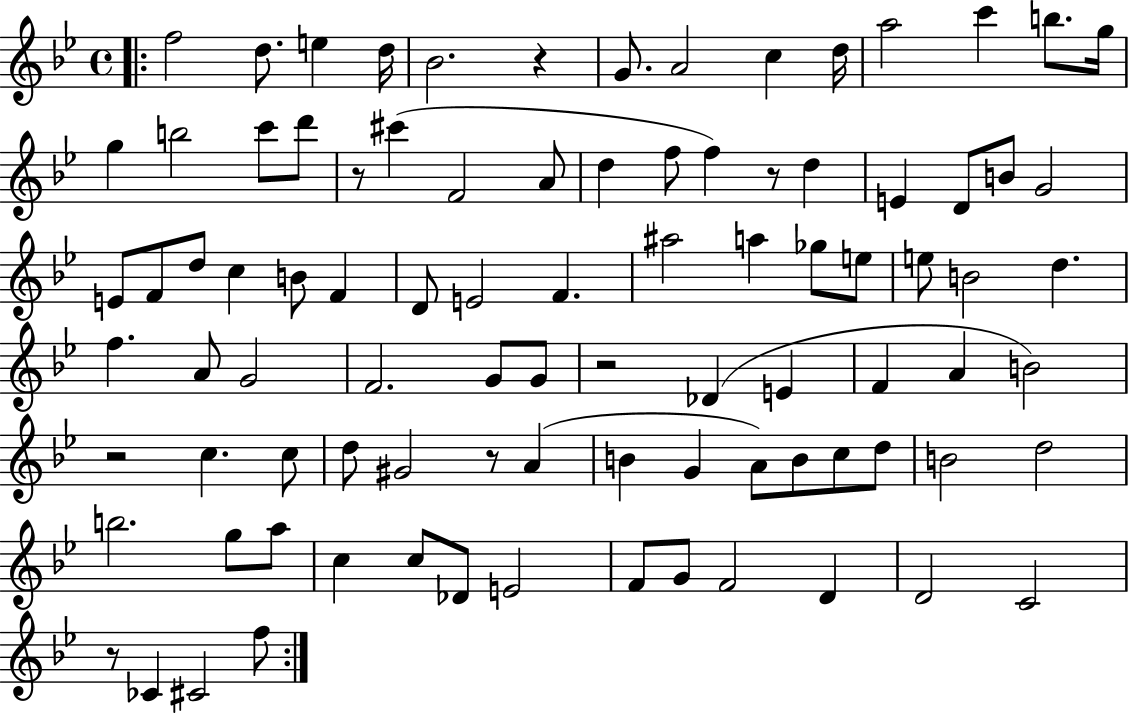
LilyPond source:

{
  \clef treble
  \time 4/4
  \defaultTimeSignature
  \key bes \major
  \repeat volta 2 { \bar ".|:" f''2 d''8. e''4 d''16 | bes'2. r4 | g'8. a'2 c''4 d''16 | a''2 c'''4 b''8. g''16 | \break g''4 b''2 c'''8 d'''8 | r8 cis'''4( f'2 a'8 | d''4 f''8 f''4) r8 d''4 | e'4 d'8 b'8 g'2 | \break e'8 f'8 d''8 c''4 b'8 f'4 | d'8 e'2 f'4. | ais''2 a''4 ges''8 e''8 | e''8 b'2 d''4. | \break f''4. a'8 g'2 | f'2. g'8 g'8 | r2 des'4( e'4 | f'4 a'4 b'2) | \break r2 c''4. c''8 | d''8 gis'2 r8 a'4( | b'4 g'4 a'8) b'8 c''8 d''8 | b'2 d''2 | \break b''2. g''8 a''8 | c''4 c''8 des'8 e'2 | f'8 g'8 f'2 d'4 | d'2 c'2 | \break r8 ces'4 cis'2 f''8 | }
}